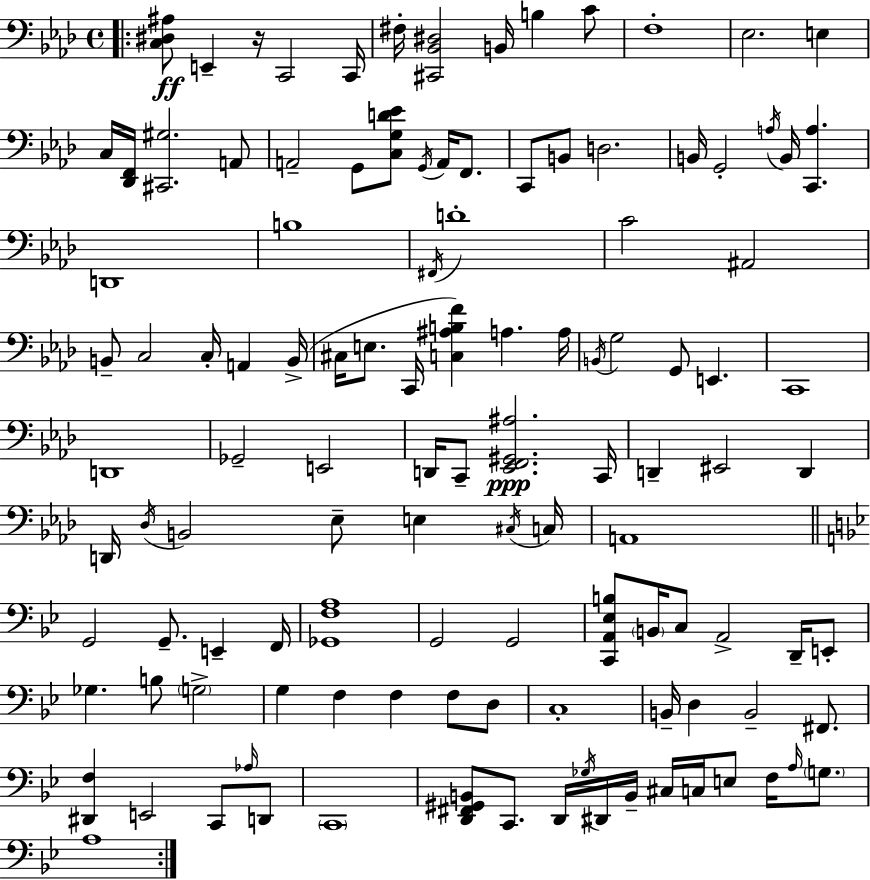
{
  \clef bass
  \time 4/4
  \defaultTimeSignature
  \key aes \major
  \repeat volta 2 { \bar ".|:" <c dis ais>8\ff e,4-- r16 c,2 c,16 | fis16-. <cis, bes, dis>2 b,16 b4 c'8 | f1-. | ees2. e4 | \break c16 <des, f,>16 <cis, gis>2. a,8 | a,2-- g,8 <c g d' ees'>8 \acciaccatura { g,16 } a,16 f,8. | c,8 b,8 d2. | b,16 g,2-. \acciaccatura { a16 } b,16 <c, a>4. | \break d,1 | b1 | \acciaccatura { fis,16 } d'1-. | c'2 ais,2 | \break b,8-- c2 c16-. a,4 b,16->( | cis16 e8. c,16 <c ais b f'>4) a4. a16 | \acciaccatura { b,16 } g2 g,8 e,4. | c,1 | \break d,1 | ges,2-- e,2 | d,16 c,8-- <ees, f, gis, ais>2.\ppp c,16 | d,4-- eis,2 d,4 | \break d,16 \acciaccatura { des16 } b,2 ees8-- e4 \acciaccatura { cis16 } c16 | a,1 | \bar "||" \break \key g \minor g,2 g,8.-- e,4-- f,16 | <ges, f a>1 | g,2 g,2 | <c, a, ees b>8 \parenthesize b,16 c8 a,2-> d,16-- e,8-. | \break ges4. b8 \parenthesize g2-> | g4 f4 f4 f8 d8 | c1-. | b,16-- d4 b,2-- fis,8. | \break <dis, f>4 e,2 c,8 \grace { aes16 } d,8 | \parenthesize c,1 | <d, fis, gis, b,>8 c,8. d,16 \acciaccatura { ges16 } dis,16 b,16-- cis16 c16 e8 f16 \grace { a16 } \parenthesize g8. | a1 | \break }
}